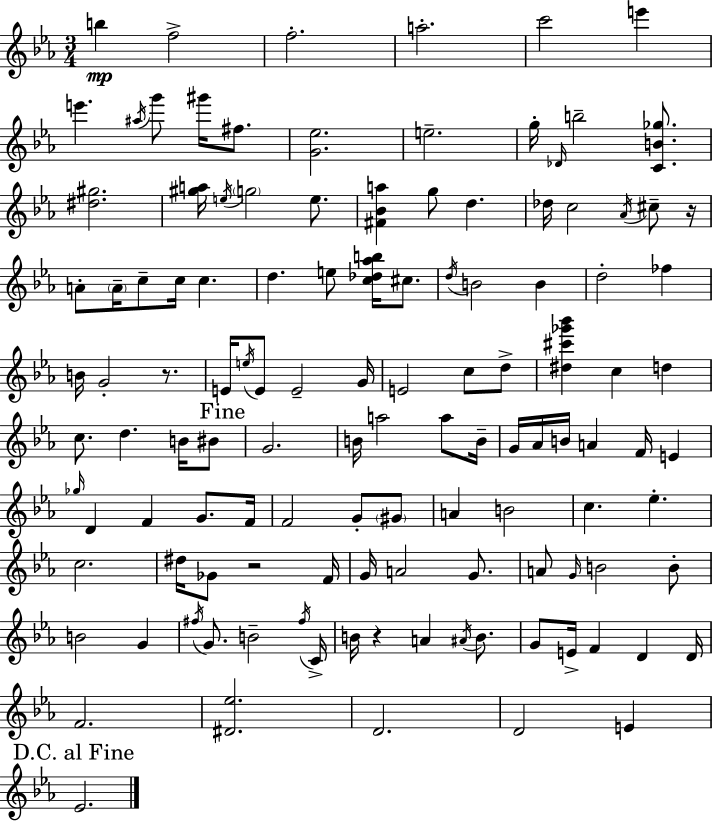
{
  \clef treble
  \numericTimeSignature
  \time 3/4
  \key c \minor
  b''4\mp f''2-> | f''2.-. | a''2.-. | c'''2 e'''4 | \break e'''4. \acciaccatura { ais''16 } g'''8 gis'''16 fis''8. | <g' ees''>2. | e''2.-- | g''16-. \grace { des'16 } b''2-- <c' b' ges''>8. | \break <dis'' gis''>2. | <gis'' a''>16 \acciaccatura { e''16 } \parenthesize g''2 e''8. | <fis' bes' a''>4 g''8 d''4. | des''16 c''2 \acciaccatura { aes'16 } cis''8-- r16 | \break a'8-. \parenthesize a'16-- c''8-- c''16 c''4. | d''4. e''8 <c'' des'' aes'' b''>16 cis''8. | \acciaccatura { d''16 } b'2 b'4 | d''2-. fes''4 | \break b'16 g'2-. r8. | e'16 \acciaccatura { e''16 } e'8 e'2-- g'16 | e'2 c''8 d''8-> | <dis'' cis''' ges''' bes'''>4 c''4 d''4 | \break c''8. d''4. b'16 bis'8 | \once \override Score.RehearsalMark.break-visibility = #begin-of-line-invisible \once \override Score.RehearsalMark.self-alignment-X = #RIGHT \mark "Fine" g'2. | b'16 a''2 a''8 b'16-- | g'16 aes'16 b'16 a'4 f'16 e'4 | \break \grace { ges''16 } d'4 f'4 g'8. f'16 | f'2 g'8-. \parenthesize gis'8 | a'4 b'2 | c''4. ees''4.-. | \break c''2. | dis''16 ges'8 r2 f'16 | g'16 a'2 g'8. | a'8 \grace { g'16 } b'2 b'8-. | \break b'2 g'4 | \acciaccatura { fis''16 } g'8. b'2-- \acciaccatura { fis''16 } c'16-> | b'16 r4 a'4 \acciaccatura { ais'16 } b'8. | g'8 e'16-> f'4 d'4 d'16 | \break f'2. | <dis' ees''>2. | d'2. | d'2 e'4 | \break ees'2. | \once \override Score.RehearsalMark.break-visibility = #begin-of-line-invisible \once \override Score.RehearsalMark.self-alignment-X = #RIGHT \mark "D.C. al Fine" \bar "|."
}